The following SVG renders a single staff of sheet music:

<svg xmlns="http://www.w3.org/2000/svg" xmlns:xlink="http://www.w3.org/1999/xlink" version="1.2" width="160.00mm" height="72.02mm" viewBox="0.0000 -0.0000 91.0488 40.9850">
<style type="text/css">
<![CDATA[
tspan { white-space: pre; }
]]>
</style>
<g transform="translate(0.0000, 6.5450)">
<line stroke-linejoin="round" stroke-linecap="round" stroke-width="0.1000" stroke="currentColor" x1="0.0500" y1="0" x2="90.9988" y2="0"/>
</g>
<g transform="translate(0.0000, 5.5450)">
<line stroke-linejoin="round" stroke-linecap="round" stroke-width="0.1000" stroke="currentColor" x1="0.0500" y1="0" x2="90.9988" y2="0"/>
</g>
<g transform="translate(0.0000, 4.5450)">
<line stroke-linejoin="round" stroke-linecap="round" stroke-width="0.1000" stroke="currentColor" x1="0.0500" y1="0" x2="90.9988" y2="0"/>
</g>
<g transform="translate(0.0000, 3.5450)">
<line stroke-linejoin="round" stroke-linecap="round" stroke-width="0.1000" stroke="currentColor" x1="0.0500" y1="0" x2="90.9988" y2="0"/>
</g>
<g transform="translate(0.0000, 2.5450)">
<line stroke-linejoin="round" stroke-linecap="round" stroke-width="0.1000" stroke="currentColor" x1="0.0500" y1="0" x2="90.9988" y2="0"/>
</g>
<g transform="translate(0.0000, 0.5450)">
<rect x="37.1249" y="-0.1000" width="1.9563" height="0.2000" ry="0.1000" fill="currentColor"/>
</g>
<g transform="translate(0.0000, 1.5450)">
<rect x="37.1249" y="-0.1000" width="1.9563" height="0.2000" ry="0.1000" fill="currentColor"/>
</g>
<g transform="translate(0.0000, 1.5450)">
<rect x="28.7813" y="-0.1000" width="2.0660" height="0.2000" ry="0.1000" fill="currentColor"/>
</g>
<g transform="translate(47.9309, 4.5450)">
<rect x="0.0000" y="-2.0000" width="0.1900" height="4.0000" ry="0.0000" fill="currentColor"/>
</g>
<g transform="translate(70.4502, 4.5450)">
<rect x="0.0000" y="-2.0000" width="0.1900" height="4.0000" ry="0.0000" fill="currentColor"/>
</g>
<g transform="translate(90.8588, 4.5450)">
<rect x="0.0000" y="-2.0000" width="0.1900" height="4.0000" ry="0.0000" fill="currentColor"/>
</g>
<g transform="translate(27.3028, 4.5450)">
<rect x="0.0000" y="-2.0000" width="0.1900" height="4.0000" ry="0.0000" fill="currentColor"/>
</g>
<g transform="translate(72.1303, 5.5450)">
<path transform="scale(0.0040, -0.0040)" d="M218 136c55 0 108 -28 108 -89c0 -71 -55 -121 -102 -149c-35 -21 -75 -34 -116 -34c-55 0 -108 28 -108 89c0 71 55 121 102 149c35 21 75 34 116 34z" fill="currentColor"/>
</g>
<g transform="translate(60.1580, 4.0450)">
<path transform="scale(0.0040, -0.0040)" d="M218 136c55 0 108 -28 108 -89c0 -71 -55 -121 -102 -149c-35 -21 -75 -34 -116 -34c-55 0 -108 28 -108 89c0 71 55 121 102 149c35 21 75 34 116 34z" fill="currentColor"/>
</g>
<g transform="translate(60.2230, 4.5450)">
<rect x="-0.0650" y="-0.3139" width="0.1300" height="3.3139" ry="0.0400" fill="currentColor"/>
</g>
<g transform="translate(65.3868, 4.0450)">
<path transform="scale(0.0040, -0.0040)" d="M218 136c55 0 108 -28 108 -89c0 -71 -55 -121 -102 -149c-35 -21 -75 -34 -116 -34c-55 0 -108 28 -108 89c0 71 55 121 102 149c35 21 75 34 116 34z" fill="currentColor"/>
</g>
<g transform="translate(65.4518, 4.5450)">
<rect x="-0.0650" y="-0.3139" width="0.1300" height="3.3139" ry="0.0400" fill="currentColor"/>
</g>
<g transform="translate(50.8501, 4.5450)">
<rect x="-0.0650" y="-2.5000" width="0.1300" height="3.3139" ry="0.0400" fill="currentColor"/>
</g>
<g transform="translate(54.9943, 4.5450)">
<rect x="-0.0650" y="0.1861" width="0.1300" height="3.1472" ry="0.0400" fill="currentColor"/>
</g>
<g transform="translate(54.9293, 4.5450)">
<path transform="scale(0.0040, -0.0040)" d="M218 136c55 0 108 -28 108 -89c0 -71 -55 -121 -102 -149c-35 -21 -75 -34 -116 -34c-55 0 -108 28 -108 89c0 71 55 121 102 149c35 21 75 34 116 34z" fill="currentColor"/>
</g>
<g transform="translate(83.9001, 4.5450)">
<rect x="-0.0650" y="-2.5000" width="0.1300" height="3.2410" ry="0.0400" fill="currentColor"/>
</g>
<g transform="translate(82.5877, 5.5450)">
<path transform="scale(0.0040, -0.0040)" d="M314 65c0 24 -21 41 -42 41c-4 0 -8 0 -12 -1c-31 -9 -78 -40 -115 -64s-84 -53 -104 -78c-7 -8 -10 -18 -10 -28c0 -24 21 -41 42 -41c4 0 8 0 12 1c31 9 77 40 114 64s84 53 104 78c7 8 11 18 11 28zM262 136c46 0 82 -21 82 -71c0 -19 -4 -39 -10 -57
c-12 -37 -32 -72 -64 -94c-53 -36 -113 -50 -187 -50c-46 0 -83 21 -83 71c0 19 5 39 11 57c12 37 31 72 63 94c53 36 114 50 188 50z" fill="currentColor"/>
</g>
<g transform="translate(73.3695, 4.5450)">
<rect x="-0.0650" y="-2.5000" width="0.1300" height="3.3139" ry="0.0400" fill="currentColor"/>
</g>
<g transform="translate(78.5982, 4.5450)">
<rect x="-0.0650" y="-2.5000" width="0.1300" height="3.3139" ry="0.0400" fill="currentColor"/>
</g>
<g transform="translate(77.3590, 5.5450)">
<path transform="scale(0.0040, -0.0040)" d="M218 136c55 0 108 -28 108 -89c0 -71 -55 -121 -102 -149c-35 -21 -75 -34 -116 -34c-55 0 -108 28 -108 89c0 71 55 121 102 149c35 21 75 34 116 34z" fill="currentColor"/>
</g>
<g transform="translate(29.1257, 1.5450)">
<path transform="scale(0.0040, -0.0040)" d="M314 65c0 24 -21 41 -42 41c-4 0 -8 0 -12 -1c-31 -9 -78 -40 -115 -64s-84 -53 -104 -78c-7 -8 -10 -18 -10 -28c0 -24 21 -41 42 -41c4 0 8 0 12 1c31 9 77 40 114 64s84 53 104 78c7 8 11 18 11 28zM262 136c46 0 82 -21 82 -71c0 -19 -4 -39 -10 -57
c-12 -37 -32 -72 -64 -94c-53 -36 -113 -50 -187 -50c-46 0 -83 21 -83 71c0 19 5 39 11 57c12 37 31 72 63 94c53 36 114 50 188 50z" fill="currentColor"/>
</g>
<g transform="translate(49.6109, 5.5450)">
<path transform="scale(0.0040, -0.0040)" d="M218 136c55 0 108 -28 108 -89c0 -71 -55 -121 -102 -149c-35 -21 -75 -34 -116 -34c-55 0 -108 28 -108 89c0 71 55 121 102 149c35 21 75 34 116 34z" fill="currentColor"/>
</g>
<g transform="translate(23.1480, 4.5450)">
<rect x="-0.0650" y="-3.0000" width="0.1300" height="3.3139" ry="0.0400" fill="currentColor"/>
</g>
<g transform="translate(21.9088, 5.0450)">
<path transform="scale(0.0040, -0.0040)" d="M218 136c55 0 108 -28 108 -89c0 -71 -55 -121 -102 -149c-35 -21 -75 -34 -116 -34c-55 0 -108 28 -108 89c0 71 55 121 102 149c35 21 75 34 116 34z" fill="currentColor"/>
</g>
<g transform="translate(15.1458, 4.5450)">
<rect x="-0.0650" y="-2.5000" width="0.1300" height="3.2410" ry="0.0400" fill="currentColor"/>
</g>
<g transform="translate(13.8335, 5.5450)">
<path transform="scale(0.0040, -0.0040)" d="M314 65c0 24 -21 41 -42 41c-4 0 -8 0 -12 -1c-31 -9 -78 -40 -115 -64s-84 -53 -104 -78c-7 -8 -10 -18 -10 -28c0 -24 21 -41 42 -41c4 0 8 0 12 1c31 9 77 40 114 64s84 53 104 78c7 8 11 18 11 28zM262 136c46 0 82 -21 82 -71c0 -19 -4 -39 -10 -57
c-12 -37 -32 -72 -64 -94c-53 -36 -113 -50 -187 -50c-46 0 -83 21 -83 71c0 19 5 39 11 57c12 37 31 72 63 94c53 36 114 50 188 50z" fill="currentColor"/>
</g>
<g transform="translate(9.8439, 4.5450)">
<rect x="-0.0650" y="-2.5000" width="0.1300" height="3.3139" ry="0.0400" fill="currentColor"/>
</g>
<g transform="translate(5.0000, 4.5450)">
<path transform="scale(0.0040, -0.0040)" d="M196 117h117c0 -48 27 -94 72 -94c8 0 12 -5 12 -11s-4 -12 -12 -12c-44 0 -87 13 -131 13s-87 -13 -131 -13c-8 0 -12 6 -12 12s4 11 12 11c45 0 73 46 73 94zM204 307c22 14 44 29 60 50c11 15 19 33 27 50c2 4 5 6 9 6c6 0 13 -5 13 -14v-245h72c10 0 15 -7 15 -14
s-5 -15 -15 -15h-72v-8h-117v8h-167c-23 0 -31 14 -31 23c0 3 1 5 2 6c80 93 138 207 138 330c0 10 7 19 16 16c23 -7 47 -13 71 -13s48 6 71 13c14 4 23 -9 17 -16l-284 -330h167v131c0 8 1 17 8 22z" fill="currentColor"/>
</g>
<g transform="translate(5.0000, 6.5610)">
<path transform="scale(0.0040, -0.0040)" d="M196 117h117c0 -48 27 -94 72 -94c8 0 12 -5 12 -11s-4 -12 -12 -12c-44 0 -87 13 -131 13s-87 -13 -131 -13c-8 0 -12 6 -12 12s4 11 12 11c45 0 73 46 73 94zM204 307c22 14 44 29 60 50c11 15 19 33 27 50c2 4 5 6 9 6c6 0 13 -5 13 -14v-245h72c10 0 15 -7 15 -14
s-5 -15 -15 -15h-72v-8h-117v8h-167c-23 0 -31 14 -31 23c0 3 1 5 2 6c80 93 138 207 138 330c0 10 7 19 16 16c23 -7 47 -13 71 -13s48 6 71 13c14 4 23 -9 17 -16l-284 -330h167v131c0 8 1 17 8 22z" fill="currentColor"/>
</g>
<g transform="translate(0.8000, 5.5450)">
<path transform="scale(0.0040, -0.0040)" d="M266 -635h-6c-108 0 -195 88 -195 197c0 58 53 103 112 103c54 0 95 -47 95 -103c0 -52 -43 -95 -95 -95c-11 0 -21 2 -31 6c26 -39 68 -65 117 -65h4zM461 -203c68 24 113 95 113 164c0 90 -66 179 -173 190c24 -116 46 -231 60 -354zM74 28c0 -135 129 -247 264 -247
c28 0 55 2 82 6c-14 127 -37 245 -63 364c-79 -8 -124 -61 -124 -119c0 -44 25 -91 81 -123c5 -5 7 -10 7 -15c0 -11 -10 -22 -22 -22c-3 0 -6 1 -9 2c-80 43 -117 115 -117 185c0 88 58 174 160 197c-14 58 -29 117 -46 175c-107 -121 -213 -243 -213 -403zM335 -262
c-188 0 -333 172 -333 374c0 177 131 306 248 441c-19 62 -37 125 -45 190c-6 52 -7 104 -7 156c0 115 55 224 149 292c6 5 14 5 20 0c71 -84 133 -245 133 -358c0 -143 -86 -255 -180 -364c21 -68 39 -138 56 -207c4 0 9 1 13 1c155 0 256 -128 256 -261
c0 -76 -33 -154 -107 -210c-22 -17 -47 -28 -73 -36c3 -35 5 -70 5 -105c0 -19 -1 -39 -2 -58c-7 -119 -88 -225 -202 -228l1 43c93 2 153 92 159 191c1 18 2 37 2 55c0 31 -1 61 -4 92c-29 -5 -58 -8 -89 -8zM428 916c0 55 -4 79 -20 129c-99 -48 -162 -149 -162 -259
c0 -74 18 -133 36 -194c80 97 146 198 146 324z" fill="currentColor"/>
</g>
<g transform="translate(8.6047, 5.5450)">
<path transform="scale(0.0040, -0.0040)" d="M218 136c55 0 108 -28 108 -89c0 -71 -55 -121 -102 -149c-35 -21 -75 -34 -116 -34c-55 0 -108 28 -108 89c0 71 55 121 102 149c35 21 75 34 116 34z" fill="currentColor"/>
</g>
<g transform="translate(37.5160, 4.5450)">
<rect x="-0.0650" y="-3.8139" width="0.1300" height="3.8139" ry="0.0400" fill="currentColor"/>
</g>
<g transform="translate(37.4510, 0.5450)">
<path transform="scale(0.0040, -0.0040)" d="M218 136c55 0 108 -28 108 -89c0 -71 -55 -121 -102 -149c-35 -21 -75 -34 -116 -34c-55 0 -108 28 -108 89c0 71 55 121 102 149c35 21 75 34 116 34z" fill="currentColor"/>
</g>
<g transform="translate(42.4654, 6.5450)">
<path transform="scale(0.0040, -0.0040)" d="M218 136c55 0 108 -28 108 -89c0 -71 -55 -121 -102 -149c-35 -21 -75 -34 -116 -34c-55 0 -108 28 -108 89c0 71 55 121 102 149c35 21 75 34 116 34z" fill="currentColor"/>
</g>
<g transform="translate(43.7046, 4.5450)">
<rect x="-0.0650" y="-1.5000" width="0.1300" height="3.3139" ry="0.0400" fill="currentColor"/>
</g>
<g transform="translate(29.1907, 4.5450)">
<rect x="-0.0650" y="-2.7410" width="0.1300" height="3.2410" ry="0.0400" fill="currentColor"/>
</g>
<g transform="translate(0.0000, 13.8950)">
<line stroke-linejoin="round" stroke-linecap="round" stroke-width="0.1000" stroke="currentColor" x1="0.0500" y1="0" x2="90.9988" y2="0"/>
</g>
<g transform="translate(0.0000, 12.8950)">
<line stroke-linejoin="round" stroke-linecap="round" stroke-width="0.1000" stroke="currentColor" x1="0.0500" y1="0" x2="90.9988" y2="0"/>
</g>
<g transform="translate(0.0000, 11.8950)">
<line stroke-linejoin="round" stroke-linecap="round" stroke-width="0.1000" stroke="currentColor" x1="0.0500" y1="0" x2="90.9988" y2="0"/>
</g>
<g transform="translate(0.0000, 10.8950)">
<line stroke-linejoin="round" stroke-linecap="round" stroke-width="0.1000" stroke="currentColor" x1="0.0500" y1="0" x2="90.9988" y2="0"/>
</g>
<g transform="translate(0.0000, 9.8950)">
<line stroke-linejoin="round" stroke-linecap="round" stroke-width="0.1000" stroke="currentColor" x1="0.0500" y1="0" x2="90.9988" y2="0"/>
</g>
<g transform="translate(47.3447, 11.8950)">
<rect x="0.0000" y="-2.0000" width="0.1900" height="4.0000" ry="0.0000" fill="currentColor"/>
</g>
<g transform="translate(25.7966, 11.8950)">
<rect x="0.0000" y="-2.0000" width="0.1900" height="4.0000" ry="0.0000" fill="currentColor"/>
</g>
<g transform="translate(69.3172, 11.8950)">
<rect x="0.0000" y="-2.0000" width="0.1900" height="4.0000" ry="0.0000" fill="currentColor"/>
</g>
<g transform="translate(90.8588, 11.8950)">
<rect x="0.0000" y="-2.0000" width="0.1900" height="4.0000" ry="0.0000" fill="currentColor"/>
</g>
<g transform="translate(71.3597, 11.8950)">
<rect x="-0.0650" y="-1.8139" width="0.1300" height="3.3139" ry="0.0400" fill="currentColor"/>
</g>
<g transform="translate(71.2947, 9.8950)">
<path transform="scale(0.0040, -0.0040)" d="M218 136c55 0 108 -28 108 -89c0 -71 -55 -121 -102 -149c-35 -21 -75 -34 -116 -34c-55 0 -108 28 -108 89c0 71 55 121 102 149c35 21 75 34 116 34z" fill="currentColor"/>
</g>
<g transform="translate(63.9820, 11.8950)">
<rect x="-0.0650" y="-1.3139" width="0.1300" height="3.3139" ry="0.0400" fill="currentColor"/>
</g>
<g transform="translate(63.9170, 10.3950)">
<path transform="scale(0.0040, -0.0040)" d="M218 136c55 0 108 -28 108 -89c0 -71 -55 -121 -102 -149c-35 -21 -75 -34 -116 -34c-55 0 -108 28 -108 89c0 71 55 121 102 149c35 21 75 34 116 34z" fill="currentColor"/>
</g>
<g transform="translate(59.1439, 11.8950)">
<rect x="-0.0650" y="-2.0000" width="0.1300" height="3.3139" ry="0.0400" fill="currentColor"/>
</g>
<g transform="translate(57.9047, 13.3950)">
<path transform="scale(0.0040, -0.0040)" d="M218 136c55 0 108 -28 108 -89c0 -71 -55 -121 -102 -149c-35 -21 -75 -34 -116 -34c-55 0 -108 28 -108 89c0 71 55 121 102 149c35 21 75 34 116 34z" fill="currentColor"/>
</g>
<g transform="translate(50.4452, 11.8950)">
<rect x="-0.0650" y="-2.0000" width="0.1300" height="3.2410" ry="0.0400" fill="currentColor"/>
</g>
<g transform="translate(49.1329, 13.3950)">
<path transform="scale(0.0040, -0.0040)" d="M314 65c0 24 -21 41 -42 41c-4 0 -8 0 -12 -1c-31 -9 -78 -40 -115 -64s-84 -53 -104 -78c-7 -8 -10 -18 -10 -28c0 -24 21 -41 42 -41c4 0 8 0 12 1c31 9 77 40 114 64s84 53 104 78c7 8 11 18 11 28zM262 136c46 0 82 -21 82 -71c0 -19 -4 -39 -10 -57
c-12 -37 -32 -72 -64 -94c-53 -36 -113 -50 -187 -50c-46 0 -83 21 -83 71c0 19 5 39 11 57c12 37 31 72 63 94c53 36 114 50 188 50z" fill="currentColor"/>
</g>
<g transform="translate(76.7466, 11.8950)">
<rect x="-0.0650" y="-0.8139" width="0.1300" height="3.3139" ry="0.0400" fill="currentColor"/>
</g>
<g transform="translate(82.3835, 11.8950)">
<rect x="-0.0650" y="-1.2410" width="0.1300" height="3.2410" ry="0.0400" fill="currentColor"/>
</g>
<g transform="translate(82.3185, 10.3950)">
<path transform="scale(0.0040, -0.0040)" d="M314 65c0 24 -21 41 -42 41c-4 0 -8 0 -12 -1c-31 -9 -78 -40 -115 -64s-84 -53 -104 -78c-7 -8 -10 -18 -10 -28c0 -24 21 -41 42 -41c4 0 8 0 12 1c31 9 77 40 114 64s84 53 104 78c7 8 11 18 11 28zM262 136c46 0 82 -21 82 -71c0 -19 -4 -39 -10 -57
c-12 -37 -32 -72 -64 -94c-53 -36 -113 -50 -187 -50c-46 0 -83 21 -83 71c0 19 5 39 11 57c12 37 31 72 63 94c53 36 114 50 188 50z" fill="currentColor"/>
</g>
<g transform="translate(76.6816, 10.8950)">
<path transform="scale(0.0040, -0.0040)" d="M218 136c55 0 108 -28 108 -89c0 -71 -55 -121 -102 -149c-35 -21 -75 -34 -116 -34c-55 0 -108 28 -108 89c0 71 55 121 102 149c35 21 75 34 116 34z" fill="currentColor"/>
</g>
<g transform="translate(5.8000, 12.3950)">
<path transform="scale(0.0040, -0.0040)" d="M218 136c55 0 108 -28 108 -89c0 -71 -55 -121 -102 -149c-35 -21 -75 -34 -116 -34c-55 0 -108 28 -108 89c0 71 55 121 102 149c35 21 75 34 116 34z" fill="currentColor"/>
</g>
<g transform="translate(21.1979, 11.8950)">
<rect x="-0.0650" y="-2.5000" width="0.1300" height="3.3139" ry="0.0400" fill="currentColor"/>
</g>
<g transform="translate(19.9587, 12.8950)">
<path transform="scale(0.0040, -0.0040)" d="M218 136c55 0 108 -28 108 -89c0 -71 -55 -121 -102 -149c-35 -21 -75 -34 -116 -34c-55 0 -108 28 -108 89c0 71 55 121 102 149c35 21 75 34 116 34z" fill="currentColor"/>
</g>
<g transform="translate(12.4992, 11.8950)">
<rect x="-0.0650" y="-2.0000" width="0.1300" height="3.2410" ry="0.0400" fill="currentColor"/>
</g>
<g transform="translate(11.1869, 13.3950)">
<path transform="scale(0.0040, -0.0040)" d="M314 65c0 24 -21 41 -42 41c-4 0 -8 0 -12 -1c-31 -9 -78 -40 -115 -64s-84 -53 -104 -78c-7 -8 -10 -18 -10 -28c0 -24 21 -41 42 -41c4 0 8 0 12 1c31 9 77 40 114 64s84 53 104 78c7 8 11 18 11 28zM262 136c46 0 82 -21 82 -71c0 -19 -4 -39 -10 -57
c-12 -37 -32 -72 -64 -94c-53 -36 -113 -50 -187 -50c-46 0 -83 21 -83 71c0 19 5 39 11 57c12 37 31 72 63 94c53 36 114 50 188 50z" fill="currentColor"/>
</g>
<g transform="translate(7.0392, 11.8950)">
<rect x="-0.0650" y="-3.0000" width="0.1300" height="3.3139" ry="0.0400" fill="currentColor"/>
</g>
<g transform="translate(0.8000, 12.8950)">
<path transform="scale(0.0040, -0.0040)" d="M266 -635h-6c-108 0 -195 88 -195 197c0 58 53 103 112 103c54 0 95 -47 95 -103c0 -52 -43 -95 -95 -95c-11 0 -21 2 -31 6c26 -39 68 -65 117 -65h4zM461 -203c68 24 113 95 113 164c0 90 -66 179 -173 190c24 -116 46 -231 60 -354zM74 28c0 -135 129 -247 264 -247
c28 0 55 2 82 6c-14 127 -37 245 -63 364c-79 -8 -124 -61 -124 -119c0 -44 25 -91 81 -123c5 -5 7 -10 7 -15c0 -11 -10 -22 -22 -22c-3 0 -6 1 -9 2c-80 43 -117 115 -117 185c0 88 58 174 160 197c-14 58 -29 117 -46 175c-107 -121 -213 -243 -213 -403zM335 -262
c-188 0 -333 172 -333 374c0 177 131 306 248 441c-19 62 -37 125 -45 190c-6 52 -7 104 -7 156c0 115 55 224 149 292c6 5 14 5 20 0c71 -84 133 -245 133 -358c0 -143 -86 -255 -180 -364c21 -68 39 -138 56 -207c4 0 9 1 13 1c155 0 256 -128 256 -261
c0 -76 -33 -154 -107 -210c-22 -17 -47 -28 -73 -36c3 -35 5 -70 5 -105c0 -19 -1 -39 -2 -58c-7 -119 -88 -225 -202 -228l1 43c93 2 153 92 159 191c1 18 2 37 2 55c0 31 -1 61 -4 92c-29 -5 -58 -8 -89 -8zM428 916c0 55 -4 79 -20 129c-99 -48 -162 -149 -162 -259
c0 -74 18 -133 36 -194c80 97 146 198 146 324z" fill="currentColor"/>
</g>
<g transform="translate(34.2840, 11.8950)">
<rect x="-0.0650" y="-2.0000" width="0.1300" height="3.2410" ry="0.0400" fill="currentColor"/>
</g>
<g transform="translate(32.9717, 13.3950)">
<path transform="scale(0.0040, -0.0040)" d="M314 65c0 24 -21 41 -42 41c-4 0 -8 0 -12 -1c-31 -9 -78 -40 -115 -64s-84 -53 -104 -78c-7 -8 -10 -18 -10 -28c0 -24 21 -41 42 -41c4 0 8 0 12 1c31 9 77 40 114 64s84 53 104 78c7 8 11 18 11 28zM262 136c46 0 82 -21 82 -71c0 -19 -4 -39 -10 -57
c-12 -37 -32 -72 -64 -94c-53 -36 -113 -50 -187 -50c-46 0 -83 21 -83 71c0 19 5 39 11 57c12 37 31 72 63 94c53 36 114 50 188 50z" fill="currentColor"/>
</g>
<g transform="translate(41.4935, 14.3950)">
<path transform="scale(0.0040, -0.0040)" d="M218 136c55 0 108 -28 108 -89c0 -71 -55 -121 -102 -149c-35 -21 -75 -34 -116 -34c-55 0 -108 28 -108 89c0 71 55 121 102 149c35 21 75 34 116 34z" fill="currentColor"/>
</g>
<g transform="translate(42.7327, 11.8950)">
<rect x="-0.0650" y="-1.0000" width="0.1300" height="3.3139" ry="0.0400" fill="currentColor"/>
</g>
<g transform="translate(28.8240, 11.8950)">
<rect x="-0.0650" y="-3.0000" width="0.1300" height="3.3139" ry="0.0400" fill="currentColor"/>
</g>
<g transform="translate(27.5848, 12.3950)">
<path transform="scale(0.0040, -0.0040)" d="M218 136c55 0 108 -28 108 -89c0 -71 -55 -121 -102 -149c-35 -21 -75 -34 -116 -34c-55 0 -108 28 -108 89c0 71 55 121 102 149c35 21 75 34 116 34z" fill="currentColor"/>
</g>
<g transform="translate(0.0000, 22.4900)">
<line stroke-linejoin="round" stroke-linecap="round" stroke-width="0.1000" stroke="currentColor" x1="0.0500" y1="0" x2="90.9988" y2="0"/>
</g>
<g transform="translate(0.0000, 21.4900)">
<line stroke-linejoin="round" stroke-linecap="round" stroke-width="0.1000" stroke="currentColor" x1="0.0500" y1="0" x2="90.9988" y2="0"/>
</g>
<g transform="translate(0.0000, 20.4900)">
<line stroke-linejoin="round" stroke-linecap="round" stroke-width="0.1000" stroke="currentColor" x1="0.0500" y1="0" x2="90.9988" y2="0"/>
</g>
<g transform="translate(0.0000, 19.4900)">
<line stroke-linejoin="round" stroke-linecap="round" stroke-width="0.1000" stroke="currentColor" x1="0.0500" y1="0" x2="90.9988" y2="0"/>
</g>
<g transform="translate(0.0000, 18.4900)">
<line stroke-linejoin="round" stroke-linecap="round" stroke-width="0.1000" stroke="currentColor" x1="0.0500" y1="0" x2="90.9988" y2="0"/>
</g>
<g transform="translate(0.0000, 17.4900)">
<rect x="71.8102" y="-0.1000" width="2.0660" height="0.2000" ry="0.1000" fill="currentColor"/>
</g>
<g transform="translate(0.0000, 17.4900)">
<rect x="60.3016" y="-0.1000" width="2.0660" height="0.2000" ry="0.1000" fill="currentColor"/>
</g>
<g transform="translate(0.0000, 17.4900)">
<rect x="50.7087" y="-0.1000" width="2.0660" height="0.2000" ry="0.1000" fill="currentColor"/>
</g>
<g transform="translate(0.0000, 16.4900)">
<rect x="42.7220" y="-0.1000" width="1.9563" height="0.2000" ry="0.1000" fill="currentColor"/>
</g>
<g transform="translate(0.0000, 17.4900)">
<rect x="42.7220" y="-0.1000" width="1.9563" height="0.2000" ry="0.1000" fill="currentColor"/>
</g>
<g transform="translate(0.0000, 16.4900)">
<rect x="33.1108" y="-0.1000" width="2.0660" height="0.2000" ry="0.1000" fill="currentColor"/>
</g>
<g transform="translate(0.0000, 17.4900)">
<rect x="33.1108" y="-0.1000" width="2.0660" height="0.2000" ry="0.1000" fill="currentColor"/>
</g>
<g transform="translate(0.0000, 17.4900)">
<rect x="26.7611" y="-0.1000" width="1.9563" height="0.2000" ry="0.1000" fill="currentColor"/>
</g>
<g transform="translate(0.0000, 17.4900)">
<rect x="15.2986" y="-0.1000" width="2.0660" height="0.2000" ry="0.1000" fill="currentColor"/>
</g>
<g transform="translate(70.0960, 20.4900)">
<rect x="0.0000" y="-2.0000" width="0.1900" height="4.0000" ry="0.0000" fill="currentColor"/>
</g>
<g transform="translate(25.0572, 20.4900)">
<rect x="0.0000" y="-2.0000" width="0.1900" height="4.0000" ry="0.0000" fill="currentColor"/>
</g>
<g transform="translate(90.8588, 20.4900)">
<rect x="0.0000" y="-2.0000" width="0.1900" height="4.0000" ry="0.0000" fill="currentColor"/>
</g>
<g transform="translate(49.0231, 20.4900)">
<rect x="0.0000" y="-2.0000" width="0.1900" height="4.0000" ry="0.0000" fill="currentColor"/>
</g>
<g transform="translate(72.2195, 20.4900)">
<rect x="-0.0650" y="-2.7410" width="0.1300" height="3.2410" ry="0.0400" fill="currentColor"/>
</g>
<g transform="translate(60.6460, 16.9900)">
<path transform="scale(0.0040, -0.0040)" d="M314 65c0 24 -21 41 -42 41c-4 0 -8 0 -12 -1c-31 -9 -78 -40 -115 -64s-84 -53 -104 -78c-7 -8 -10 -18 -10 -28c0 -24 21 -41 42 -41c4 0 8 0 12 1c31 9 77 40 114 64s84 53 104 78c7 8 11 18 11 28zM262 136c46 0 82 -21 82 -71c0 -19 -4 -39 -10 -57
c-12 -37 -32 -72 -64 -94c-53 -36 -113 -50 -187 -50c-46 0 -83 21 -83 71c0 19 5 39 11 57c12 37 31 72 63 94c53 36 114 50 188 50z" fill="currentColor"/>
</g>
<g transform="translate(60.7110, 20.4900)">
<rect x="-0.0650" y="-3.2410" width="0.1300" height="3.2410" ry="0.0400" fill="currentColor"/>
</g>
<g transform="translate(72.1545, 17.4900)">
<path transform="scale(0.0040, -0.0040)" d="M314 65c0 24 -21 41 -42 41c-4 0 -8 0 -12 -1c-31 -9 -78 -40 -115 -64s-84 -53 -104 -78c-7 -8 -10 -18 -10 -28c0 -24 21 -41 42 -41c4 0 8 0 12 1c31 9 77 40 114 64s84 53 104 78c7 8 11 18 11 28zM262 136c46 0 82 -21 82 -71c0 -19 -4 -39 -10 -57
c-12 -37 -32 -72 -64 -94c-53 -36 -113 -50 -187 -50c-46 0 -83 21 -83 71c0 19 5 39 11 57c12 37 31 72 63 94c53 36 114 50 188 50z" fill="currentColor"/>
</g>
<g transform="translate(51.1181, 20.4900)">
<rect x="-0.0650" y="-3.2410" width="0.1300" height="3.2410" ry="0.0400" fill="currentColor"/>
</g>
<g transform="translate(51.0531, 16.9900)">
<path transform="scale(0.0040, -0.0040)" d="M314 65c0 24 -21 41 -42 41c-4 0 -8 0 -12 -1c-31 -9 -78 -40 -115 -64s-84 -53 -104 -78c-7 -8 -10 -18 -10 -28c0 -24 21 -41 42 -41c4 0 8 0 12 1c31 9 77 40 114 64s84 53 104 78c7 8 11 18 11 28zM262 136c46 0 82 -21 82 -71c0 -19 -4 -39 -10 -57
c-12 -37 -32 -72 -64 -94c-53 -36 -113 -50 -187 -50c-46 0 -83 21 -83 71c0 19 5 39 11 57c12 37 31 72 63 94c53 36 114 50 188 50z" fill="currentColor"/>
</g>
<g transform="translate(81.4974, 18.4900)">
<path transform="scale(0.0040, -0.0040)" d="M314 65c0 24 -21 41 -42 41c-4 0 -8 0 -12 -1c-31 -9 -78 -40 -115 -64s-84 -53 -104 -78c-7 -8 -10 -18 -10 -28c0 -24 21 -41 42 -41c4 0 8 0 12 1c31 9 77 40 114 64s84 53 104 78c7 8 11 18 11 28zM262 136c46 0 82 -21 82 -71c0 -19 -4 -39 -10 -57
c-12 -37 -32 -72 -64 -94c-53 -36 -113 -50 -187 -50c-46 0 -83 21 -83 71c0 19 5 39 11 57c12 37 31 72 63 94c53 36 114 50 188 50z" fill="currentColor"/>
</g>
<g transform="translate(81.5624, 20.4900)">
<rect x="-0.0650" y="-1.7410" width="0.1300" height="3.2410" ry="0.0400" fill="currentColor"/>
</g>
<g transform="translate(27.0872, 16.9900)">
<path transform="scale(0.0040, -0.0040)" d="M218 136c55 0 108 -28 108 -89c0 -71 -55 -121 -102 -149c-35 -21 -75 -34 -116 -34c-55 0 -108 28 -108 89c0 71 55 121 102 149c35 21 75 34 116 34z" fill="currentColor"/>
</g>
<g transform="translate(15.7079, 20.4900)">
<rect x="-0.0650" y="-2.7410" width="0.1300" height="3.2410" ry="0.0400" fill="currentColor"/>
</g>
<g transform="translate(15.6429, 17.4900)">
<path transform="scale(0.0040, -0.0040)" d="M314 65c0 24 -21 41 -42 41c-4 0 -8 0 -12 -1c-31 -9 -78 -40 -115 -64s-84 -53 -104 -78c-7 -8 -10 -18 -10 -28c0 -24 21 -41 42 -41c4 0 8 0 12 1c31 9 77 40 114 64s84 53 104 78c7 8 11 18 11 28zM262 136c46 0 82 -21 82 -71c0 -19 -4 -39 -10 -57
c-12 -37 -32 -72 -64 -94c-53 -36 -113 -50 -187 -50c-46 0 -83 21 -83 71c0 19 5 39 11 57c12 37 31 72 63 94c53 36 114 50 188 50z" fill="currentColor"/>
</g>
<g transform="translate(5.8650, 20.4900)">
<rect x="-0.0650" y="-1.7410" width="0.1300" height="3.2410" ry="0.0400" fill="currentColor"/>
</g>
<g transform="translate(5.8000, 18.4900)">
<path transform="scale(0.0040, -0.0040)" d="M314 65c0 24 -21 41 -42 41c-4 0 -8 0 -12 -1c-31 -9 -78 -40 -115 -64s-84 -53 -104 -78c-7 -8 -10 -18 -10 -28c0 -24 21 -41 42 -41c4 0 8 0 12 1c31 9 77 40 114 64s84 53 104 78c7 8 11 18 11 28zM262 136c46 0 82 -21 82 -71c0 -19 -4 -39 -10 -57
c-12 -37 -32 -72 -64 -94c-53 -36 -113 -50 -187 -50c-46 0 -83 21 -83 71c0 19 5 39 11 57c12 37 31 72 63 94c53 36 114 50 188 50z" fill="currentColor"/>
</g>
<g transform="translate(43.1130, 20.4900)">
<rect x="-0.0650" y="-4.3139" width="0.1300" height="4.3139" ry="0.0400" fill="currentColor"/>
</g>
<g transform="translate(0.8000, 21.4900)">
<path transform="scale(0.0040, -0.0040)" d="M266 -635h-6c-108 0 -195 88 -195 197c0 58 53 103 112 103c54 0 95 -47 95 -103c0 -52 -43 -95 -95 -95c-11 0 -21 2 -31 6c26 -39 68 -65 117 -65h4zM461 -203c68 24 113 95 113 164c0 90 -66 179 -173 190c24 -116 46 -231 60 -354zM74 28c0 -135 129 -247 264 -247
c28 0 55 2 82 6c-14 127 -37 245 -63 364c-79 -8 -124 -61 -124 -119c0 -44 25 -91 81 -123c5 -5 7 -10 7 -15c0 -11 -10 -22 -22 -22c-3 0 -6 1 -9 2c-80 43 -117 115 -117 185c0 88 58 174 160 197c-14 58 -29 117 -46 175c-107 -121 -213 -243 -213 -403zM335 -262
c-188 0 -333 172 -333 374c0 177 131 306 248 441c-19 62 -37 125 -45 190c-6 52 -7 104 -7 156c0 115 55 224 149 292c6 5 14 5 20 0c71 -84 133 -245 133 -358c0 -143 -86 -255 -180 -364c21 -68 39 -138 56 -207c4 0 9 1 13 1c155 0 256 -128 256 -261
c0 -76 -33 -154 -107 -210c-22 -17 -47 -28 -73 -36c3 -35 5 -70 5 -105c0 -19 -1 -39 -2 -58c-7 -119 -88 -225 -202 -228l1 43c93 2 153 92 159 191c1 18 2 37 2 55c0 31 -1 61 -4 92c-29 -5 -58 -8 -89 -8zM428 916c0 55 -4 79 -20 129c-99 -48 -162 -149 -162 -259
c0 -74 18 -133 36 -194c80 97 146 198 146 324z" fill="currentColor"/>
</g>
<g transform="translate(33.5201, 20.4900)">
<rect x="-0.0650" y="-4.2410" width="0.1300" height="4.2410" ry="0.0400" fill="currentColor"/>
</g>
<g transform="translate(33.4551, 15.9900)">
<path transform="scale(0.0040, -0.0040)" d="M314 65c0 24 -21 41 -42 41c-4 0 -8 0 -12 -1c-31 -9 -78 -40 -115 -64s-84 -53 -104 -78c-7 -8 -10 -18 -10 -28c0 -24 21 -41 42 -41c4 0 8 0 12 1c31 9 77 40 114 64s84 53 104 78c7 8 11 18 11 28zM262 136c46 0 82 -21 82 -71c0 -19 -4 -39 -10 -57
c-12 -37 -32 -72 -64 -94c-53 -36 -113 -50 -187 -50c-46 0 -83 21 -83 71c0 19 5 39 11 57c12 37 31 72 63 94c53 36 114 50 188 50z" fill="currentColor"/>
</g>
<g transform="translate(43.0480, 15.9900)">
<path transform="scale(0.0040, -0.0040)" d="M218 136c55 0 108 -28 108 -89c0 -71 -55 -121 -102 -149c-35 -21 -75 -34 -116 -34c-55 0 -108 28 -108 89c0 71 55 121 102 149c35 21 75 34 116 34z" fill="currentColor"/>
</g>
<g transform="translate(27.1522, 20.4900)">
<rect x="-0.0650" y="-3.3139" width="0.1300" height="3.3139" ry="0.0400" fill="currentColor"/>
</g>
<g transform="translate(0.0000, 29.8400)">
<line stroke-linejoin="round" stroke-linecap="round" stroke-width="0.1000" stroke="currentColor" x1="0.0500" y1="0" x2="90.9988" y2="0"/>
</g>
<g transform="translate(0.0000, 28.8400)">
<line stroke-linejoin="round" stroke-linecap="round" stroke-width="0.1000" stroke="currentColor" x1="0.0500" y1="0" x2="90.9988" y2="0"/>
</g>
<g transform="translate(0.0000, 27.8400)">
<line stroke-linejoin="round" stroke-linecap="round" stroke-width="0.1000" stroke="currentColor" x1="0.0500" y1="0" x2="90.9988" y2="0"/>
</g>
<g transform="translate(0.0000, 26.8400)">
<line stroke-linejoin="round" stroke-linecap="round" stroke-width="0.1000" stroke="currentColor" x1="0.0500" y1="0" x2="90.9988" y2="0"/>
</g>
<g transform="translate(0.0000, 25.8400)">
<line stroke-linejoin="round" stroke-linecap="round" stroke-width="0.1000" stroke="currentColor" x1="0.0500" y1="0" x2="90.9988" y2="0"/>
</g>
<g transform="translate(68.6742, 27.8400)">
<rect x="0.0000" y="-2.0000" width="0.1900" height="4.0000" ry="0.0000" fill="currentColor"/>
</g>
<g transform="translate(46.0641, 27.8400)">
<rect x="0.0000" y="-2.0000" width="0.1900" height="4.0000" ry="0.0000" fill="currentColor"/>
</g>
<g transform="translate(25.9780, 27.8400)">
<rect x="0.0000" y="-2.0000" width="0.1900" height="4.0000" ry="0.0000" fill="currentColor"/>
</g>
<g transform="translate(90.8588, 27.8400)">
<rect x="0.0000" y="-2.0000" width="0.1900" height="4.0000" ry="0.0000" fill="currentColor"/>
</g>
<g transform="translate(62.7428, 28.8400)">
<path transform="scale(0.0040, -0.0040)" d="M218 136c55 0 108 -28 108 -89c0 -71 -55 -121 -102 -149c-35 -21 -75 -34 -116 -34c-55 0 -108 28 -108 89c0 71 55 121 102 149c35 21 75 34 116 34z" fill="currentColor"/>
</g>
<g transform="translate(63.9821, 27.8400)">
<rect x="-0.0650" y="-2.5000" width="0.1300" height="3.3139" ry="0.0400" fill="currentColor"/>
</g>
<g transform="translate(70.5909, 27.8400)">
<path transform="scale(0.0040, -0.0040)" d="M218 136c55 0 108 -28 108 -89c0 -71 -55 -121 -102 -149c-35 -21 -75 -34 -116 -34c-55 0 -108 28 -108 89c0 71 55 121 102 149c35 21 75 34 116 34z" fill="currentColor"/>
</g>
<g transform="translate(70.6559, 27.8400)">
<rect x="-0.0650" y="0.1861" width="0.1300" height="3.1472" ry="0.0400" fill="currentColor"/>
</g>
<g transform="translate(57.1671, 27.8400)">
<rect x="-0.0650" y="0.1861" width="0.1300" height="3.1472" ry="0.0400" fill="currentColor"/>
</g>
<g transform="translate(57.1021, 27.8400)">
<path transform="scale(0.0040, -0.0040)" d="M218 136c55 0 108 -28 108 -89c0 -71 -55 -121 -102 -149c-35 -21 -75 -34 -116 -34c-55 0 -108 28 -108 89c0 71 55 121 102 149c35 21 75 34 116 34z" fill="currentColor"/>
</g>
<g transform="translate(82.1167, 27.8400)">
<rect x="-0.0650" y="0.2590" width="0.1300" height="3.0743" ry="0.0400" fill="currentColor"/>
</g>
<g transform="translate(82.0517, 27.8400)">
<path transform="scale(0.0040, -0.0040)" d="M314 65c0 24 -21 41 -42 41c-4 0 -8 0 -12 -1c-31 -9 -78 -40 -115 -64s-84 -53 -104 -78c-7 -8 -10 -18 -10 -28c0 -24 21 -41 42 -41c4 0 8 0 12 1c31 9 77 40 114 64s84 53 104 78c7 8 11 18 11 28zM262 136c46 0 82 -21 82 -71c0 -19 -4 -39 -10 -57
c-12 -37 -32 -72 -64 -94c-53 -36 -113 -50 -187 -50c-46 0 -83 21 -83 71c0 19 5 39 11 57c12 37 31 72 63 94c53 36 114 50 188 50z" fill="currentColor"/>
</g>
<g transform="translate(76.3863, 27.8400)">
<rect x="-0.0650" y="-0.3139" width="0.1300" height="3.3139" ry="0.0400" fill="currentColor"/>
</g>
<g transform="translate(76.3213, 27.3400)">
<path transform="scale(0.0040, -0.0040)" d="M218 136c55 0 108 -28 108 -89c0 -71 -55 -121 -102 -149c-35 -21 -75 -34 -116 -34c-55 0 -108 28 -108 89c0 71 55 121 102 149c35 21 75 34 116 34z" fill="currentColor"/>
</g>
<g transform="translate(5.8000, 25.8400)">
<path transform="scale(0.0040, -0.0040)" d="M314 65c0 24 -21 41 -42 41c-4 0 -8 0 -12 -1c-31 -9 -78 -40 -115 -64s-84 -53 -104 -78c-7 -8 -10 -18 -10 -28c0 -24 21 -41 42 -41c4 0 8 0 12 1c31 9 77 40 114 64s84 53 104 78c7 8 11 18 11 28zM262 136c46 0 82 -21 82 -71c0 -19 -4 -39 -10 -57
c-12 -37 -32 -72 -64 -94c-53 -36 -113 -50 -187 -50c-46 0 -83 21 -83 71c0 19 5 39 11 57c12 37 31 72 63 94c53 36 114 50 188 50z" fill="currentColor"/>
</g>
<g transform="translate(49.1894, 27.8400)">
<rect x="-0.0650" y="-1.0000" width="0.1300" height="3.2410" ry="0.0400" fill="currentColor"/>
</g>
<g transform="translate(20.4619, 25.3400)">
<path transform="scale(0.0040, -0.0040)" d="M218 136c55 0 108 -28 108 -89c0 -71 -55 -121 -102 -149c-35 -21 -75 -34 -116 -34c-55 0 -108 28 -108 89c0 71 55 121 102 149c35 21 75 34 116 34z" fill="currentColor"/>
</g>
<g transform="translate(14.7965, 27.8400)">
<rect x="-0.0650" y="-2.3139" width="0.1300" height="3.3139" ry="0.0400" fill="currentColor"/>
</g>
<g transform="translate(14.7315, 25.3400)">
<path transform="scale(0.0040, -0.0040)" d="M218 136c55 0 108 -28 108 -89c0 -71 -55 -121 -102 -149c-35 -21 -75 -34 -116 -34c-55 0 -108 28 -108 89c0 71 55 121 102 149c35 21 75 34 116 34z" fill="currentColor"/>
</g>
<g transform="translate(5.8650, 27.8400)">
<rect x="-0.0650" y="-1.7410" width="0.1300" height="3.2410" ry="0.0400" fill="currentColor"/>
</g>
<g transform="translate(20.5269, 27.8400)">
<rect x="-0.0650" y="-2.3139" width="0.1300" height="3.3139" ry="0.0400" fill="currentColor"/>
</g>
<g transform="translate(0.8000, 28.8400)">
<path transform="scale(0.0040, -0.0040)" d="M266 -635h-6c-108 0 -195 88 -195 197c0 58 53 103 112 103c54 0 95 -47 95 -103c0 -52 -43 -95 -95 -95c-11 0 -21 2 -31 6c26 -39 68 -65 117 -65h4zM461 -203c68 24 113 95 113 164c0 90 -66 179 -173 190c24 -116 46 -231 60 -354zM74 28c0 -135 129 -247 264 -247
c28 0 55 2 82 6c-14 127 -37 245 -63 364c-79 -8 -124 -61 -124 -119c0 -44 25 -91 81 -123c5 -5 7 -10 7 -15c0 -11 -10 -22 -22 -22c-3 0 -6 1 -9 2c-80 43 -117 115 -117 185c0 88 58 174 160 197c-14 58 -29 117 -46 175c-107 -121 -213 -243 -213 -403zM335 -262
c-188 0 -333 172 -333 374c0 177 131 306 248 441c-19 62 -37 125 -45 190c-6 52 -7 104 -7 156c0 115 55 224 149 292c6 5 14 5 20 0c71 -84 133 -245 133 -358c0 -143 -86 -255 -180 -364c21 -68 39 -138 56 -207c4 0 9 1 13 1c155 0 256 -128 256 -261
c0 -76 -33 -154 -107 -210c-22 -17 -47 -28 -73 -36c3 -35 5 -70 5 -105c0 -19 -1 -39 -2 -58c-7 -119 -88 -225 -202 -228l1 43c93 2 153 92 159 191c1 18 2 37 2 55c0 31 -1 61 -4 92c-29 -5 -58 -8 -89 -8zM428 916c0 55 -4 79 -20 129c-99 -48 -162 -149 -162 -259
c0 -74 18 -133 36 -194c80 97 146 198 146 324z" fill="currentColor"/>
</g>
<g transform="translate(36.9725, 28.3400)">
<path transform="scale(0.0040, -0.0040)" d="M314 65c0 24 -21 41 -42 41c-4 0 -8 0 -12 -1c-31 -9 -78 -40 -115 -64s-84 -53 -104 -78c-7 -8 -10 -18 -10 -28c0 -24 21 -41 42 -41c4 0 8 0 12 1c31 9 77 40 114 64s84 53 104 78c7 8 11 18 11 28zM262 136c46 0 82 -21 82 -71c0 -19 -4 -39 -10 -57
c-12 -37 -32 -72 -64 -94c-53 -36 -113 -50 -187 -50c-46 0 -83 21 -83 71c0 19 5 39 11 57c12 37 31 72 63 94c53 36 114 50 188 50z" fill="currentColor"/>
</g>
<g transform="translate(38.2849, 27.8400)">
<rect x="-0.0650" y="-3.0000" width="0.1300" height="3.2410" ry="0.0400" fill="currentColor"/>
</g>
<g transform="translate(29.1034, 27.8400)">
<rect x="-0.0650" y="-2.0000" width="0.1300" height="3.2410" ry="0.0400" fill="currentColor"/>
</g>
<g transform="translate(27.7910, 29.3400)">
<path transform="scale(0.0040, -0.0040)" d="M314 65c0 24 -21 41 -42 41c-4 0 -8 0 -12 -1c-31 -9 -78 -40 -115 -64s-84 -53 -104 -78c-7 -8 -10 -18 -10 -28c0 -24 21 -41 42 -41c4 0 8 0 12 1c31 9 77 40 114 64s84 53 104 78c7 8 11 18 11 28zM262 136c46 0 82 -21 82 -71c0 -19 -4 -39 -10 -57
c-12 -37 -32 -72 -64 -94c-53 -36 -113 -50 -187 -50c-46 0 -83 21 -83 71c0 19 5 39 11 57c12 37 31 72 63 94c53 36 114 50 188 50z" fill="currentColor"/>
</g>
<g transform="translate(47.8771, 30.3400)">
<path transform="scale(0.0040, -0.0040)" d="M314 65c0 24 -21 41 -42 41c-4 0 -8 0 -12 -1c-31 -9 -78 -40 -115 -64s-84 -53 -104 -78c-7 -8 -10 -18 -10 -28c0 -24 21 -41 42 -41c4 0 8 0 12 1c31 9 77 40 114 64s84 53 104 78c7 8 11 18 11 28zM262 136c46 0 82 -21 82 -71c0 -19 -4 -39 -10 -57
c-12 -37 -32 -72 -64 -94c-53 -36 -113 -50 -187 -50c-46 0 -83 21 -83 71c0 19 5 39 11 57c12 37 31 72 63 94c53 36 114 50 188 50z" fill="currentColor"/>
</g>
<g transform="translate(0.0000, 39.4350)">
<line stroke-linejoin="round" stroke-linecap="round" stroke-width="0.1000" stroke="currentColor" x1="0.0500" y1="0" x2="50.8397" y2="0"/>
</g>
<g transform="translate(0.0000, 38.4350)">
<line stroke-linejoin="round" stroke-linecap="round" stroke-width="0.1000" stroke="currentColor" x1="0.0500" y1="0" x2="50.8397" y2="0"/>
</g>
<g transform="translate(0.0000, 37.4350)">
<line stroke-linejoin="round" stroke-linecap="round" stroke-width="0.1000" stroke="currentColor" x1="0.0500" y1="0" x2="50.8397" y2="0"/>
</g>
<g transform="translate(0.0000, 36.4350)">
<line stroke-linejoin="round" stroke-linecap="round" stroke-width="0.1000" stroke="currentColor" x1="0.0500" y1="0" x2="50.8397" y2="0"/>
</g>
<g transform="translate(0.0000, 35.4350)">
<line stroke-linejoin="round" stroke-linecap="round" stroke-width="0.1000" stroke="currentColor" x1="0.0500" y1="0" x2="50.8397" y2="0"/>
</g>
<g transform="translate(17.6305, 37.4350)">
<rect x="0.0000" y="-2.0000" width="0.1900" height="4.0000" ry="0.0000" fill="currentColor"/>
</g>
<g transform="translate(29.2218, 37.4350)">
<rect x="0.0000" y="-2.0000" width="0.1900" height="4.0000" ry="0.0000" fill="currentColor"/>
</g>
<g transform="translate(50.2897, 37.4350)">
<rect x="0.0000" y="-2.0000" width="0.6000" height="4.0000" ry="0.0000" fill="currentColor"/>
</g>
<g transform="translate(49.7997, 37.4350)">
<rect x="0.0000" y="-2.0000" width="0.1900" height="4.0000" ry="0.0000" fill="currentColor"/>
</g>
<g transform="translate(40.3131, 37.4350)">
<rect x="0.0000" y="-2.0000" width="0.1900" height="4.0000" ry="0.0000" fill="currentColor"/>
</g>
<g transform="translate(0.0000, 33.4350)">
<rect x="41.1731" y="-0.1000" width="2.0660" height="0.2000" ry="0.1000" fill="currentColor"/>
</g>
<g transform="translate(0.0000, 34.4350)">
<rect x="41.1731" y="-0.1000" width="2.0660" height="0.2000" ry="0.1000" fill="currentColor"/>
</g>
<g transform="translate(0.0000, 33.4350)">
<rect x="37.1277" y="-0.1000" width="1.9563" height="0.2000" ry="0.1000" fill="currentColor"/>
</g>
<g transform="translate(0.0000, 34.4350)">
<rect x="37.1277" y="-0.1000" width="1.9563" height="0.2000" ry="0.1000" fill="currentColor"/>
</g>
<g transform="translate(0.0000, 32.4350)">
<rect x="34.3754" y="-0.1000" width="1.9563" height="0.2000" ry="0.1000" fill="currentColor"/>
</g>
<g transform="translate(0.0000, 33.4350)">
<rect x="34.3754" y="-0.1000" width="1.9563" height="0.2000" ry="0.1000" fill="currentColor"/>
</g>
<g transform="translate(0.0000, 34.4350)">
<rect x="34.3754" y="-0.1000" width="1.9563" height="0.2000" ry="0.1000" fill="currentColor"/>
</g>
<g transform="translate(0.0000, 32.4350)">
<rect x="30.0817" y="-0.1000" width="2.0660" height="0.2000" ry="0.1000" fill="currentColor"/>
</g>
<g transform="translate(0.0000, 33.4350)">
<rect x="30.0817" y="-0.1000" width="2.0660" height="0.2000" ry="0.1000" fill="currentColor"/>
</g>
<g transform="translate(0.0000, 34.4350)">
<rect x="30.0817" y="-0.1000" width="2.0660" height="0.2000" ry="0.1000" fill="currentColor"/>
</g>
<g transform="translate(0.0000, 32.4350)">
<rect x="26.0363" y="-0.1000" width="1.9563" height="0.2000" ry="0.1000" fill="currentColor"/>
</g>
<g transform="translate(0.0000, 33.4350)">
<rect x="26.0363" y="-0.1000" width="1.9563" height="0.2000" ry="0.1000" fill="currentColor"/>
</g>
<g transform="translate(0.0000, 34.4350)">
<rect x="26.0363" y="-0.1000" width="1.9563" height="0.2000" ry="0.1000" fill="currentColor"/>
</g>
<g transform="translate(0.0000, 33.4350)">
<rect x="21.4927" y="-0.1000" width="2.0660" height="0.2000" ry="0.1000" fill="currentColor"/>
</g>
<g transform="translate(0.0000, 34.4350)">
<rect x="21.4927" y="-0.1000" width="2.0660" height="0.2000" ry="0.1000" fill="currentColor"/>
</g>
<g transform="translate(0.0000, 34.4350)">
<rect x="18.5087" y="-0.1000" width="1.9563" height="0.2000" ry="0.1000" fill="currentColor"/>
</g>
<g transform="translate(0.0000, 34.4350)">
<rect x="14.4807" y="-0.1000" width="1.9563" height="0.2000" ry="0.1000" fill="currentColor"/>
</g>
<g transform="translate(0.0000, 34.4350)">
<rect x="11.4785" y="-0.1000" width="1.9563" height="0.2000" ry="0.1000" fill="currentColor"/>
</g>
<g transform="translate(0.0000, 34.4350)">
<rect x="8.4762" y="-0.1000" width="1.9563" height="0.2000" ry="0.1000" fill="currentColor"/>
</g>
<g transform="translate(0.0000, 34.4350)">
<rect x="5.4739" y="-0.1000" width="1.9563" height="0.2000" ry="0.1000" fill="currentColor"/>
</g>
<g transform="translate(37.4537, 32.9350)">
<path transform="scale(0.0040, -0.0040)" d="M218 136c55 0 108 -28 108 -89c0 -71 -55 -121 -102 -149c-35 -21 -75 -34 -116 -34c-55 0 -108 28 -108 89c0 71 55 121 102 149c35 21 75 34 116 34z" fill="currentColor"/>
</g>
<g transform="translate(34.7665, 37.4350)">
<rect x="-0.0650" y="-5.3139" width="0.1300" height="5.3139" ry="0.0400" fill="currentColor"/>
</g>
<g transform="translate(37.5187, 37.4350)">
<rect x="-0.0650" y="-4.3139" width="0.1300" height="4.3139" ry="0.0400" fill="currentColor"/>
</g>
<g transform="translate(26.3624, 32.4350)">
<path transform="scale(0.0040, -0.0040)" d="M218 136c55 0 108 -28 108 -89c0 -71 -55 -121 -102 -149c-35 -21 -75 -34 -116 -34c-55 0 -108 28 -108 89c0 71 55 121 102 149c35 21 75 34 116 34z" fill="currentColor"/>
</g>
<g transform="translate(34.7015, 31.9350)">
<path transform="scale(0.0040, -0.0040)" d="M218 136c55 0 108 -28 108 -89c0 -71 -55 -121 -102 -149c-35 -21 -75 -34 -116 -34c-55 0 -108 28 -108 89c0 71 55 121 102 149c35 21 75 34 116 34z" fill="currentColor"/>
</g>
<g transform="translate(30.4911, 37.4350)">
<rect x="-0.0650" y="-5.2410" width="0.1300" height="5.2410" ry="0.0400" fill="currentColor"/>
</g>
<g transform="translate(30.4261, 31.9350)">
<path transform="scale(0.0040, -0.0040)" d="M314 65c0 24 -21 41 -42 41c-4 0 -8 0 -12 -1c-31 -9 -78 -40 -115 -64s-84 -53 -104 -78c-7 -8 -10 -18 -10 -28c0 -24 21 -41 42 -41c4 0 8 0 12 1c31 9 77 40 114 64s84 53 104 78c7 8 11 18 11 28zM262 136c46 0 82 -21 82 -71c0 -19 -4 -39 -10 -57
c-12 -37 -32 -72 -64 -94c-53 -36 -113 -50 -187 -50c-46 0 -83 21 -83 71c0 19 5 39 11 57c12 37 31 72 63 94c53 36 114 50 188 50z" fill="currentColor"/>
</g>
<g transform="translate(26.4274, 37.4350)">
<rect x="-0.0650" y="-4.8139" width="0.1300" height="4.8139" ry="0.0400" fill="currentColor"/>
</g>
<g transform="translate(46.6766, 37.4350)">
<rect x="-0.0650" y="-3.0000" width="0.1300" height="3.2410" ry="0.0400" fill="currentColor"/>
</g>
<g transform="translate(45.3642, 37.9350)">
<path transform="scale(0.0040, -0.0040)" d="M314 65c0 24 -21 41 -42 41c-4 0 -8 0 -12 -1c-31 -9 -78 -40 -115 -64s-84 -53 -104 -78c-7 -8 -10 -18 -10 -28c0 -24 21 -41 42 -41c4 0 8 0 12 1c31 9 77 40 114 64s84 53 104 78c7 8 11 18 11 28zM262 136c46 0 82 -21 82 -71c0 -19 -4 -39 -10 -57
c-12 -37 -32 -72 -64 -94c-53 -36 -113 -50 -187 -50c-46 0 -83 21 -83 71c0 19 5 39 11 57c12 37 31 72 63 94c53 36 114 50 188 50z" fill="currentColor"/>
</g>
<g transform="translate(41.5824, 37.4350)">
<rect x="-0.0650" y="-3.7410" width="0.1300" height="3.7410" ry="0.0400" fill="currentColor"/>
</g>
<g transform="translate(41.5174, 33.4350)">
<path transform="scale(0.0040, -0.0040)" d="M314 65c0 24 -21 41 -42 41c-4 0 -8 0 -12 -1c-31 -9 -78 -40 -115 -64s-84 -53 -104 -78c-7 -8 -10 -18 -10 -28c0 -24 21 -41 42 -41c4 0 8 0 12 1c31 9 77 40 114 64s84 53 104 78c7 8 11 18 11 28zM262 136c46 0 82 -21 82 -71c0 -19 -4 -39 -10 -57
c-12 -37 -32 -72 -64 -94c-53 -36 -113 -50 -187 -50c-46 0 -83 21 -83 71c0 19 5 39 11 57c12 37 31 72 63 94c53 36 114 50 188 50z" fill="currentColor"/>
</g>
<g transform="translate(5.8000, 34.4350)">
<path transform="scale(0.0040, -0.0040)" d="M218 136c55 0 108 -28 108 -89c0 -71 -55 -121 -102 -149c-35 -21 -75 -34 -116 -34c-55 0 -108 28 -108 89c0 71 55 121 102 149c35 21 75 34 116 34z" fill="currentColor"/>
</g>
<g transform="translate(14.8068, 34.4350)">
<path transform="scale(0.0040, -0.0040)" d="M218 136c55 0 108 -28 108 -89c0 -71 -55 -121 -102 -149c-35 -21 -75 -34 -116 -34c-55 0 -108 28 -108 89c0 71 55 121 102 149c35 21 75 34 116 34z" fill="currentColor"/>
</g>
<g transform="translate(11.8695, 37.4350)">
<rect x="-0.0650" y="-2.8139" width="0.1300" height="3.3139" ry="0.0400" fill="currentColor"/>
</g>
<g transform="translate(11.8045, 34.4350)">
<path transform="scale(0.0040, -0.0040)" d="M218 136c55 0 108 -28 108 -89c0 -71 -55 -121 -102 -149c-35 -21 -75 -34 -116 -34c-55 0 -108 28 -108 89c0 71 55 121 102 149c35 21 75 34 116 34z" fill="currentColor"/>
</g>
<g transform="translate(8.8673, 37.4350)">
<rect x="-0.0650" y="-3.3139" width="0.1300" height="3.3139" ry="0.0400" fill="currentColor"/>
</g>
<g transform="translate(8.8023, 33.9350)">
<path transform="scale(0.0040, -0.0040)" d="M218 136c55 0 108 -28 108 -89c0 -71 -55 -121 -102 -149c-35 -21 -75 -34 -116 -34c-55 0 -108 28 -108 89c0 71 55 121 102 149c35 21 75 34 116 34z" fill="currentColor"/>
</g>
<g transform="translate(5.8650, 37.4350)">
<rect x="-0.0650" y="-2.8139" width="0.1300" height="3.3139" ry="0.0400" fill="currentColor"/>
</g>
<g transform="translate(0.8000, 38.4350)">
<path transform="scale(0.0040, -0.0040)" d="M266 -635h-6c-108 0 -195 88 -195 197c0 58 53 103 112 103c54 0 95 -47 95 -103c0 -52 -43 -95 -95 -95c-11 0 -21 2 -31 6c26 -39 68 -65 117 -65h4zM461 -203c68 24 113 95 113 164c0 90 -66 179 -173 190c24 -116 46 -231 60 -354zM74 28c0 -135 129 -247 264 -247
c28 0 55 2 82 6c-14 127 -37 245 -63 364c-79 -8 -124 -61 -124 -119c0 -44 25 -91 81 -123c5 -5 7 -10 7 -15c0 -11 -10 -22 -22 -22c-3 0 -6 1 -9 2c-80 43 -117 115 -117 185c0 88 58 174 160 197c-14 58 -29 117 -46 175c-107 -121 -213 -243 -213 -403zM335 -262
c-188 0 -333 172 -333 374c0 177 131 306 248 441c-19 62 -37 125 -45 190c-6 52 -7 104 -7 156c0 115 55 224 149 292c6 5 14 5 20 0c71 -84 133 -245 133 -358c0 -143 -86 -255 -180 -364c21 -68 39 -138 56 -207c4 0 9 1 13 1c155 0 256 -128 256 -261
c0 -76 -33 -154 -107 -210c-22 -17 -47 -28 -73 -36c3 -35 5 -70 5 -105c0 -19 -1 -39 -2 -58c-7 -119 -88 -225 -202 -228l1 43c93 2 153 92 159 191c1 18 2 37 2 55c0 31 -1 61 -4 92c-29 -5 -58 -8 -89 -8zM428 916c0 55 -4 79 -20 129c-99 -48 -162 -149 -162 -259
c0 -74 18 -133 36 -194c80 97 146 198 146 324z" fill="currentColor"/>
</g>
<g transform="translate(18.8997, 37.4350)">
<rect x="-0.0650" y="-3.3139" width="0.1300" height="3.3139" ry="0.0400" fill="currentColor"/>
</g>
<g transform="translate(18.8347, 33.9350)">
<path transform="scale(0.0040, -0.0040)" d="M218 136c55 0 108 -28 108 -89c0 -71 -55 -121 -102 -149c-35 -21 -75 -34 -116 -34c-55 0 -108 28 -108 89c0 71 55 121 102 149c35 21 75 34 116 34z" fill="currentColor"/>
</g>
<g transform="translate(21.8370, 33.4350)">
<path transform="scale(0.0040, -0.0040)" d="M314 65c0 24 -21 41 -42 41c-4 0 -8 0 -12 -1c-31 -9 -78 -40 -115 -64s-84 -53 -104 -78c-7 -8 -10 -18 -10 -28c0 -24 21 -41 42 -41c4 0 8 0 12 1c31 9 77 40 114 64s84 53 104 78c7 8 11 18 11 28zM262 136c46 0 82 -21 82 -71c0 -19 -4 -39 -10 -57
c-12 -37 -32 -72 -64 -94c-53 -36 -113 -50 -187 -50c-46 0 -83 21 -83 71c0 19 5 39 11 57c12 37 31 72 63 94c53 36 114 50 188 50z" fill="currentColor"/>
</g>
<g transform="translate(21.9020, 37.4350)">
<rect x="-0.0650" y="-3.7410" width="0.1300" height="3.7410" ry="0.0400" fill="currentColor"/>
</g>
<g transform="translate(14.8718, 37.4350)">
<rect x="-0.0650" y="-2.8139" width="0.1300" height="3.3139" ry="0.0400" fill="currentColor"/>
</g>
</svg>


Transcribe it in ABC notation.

X:1
T:
M:4/4
L:1/8
K:C
G2 G4 A2 | a4 c'2 E2 | G2 B2 c2 c2 | G2 G2 G4 |
A2 F4 G2 | A2 F4 D2 | F4 F2 e2 | f2 d2 e4 |
f4 a4 | b2 d'4 d'2 | b4 b4 | a4 f4 |
f4 g2 g2 | F4 A4 | D4 B2 G2 | B2 c2 B4 |
a2 b2 a2 a2 | b2 c'4 e'2 | f'4 f'2 d'2 | c'4 A4 |]